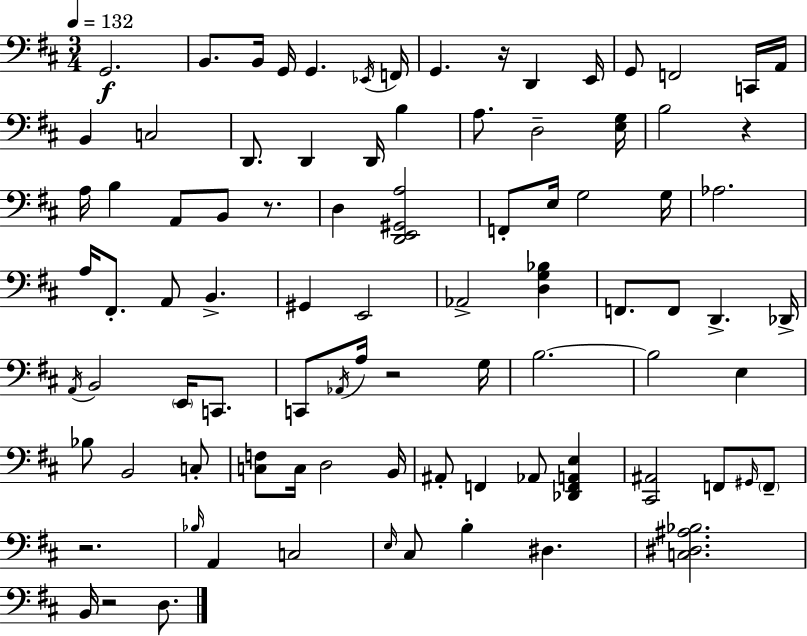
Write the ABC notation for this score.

X:1
T:
M:3/4
L:1/8
Q:1/4=132
K:D clef=bass
!f!G,,6 | B,,3/2 B,,/2 G,,/2 G,,3 {/_E,,/2} =F,,/2 | G,,3 z/2 D,,2 E,,/2 | G,, =F,,4 =C,,/2 A,,/2 |
B,,2 =C,4 | D,,3/2 D,,2 D,,/2 B,2 | A,3/2 !tenuto!D,4 [E,G,]/2 | B,4 z2 |
A,/2 B,2 A,, B,, z3/2 | D,2 [D,,E,,^G,,A,]4 | .=F,, E,/2 G,4 G,/2 | _A,6 |
A,/2 .F,,3/2 A,, !accent!B,,3 | ^G,,2 E,,4 | !accent!_A,,4 [D,G,_B,]2 | =F,,3/2 =F,, !accent!D,,3 !accent!_D,,/2 |
{/A,,/2} B,,4 E,,/2 =C,,3/2 | =C,, {/_A,,/2} =A,/2 z4 G,/2 | B,6- | B,4 E,2 |
_B, =B,,4 .=C, | [=C,=F,] =C,/2 D,4 B,,/2 | .^A,, =F,,2 _A,, [_D,,=F,,=A,,E,]2 | [C,,^A,,]4 =F,, {^G,,/2} !tenuto!=F,, |
z6 | {_B,/2} A,,2 =C,4 | {E,/2} C, .B,2 ^D,3 | [=C,^D,^A,_B,]6 |
B,,/2 z4 D,3/2 |]